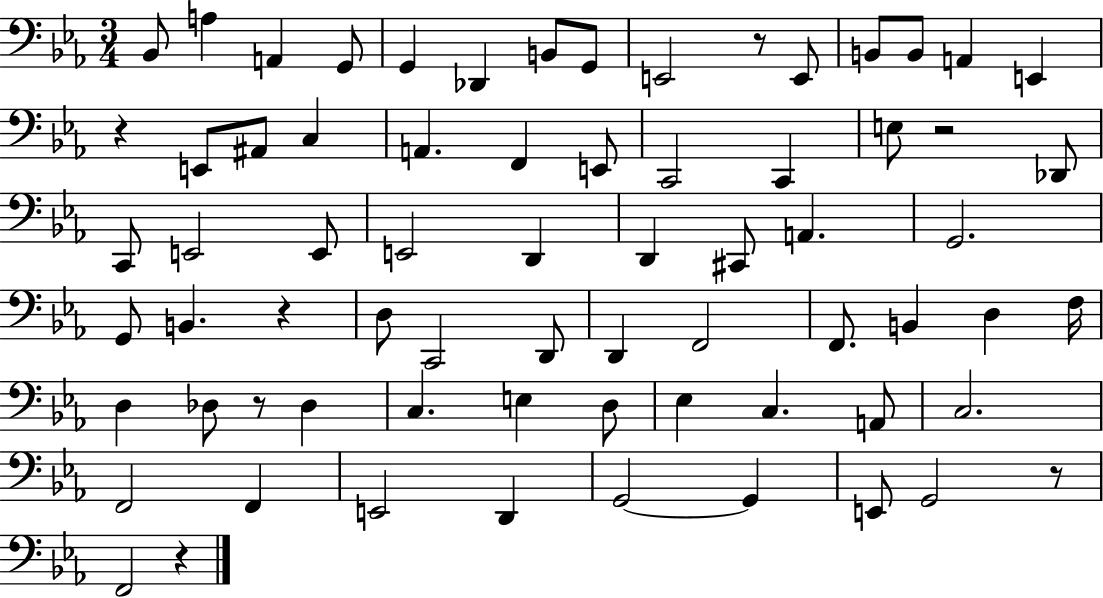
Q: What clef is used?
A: bass